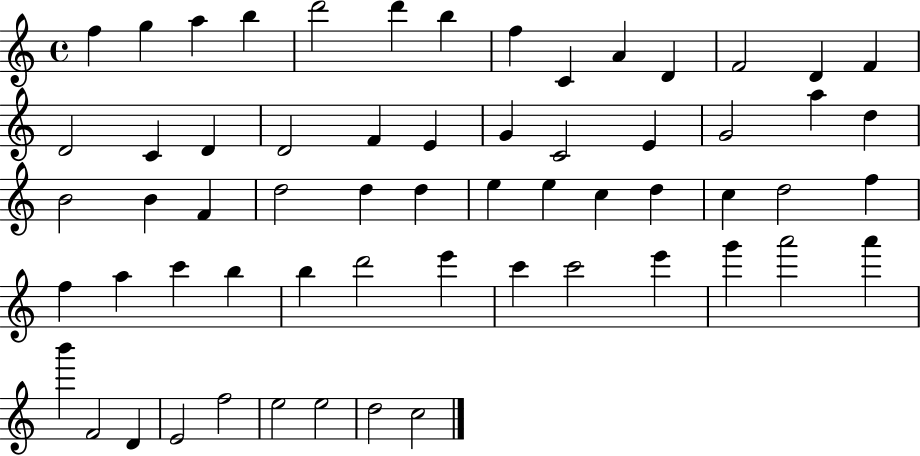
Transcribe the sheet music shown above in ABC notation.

X:1
T:
M:C
L:1/8
K:C
f2 g2 a2 b2 | d'4 d'2 b2 | f2 C2 A2 D2 | F4 D2 F2 |
D4 C2 D2 | D4 F2 E2 | G2 C4 E2 | G4 a2 d2 |
B4 B2 F2 | d4 d2 d2 | e2 e2 c2 d2 | c2 d4 f2 |
f2 a2 c'2 b2 | b2 d'4 e'2 | c'2 c'4 e'2 | g'2 a'4 a'2 |
b'2 F4 D2 | E4 f4 | e4 e4 | d4 c4 |]